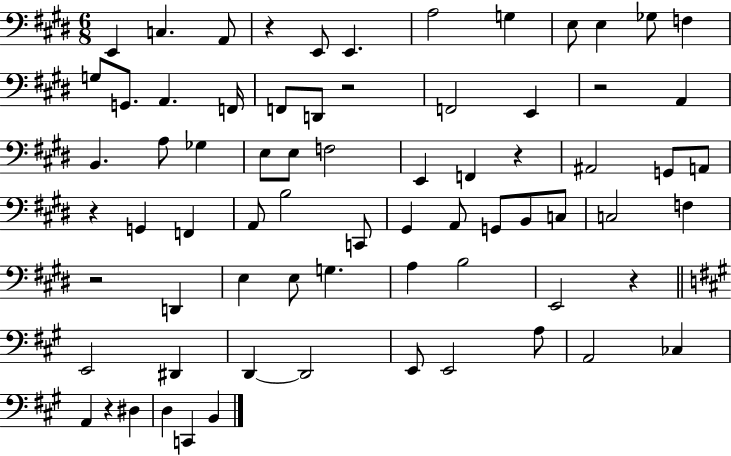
E2/q C3/q. A2/e R/q E2/e E2/q. A3/h G3/q E3/e E3/q Gb3/e F3/q G3/e G2/e. A2/q. F2/s F2/e D2/e R/h F2/h E2/q R/h A2/q B2/q. A3/e Gb3/q E3/e E3/e F3/h E2/q F2/q R/q A#2/h G2/e A2/e R/q G2/q F2/q A2/e B3/h C2/e G#2/q A2/e G2/e B2/e C3/e C3/h F3/q R/h D2/q E3/q E3/e G3/q. A3/q B3/h E2/h R/q E2/h D#2/q D2/q D2/h E2/e E2/h A3/e A2/h Cb3/q A2/q R/q D#3/q D3/q C2/q B2/q